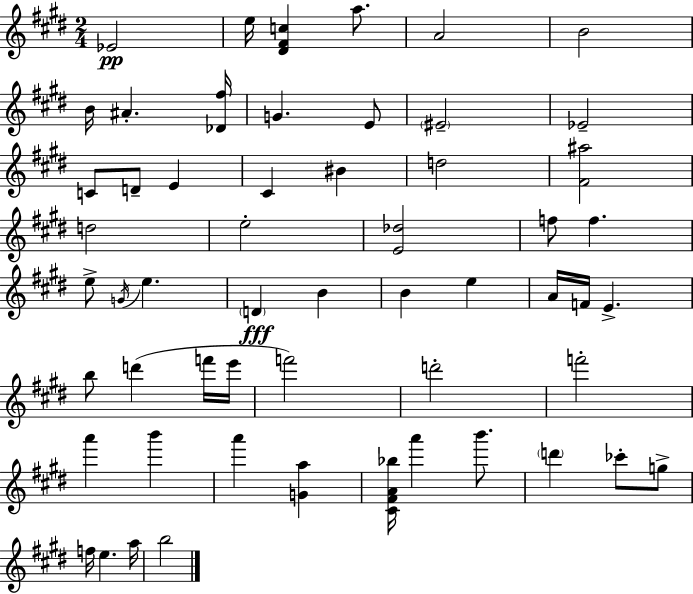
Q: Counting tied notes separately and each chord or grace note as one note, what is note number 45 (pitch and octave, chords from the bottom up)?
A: A6